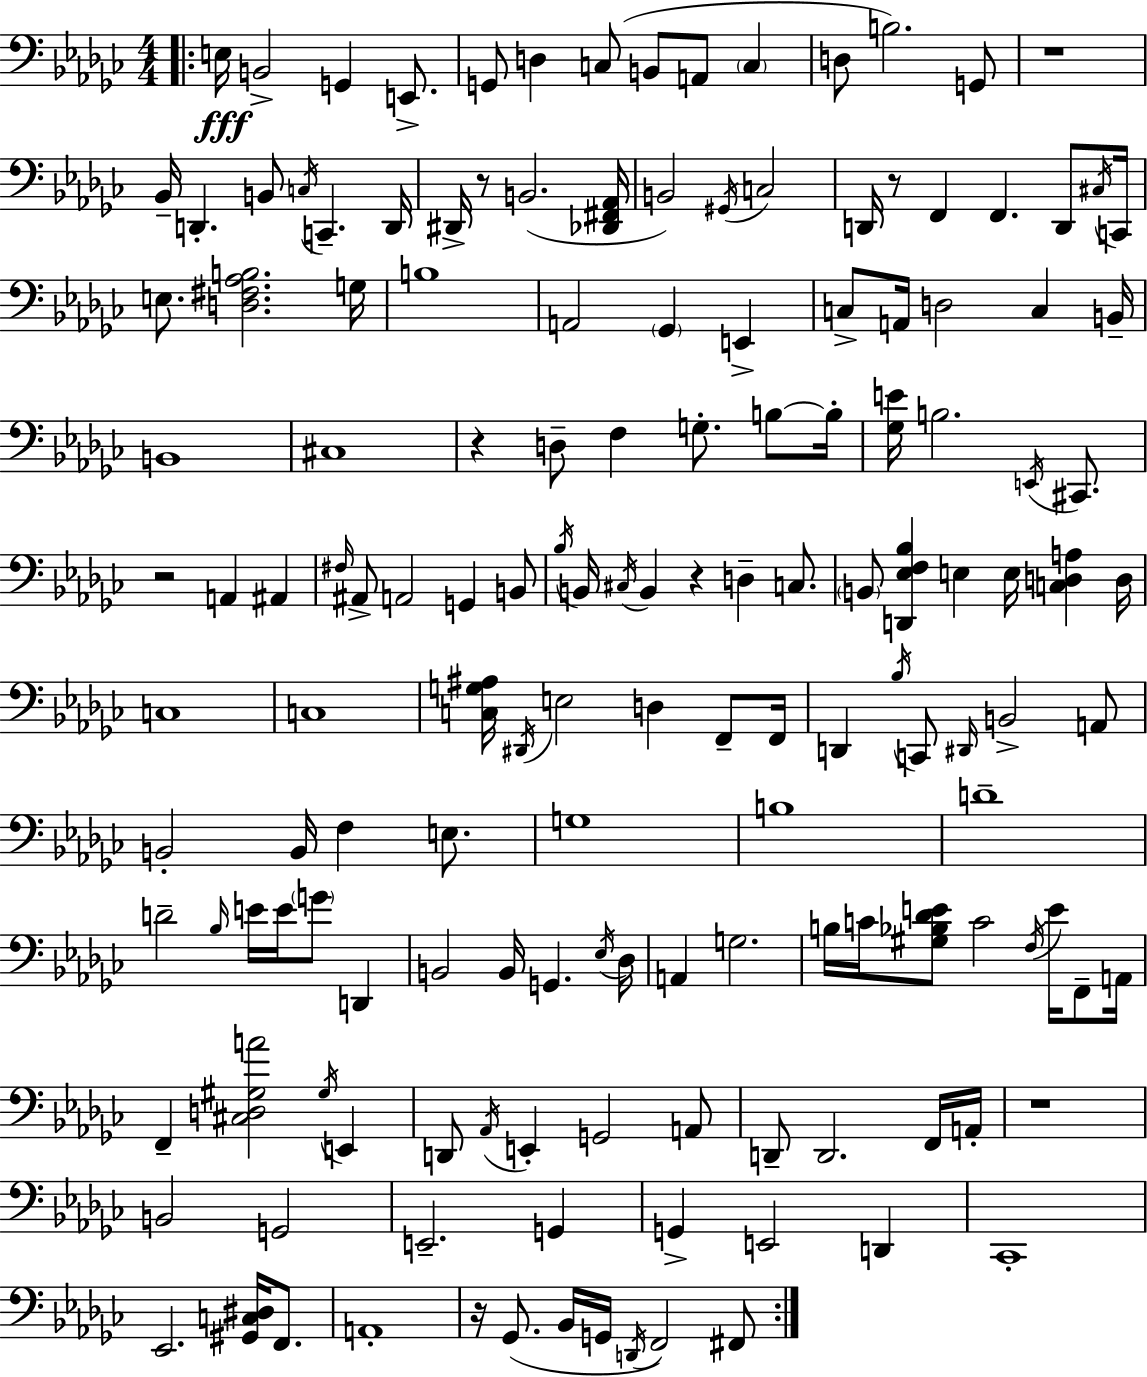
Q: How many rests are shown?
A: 8